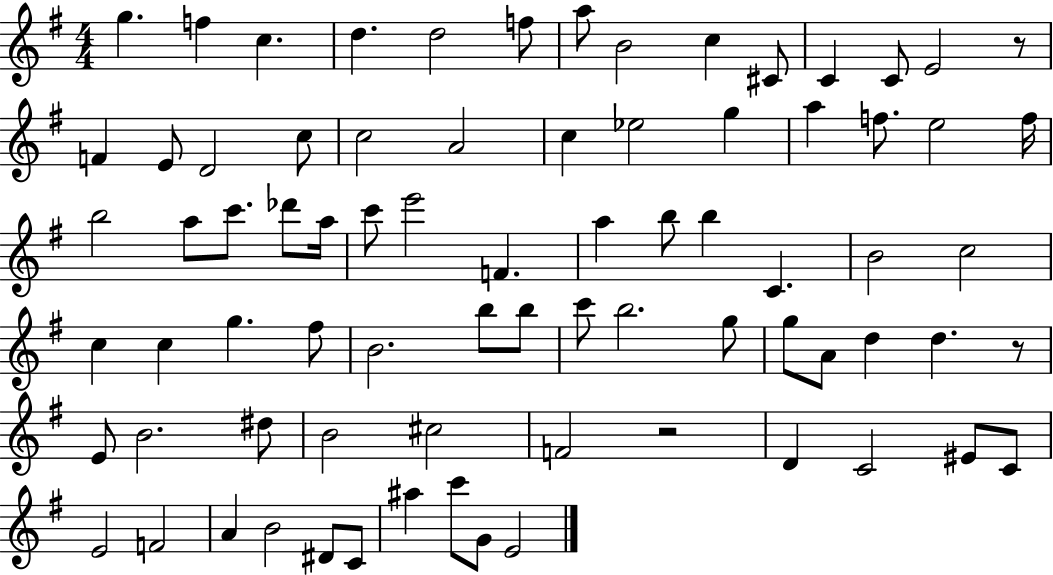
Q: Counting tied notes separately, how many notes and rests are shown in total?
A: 77